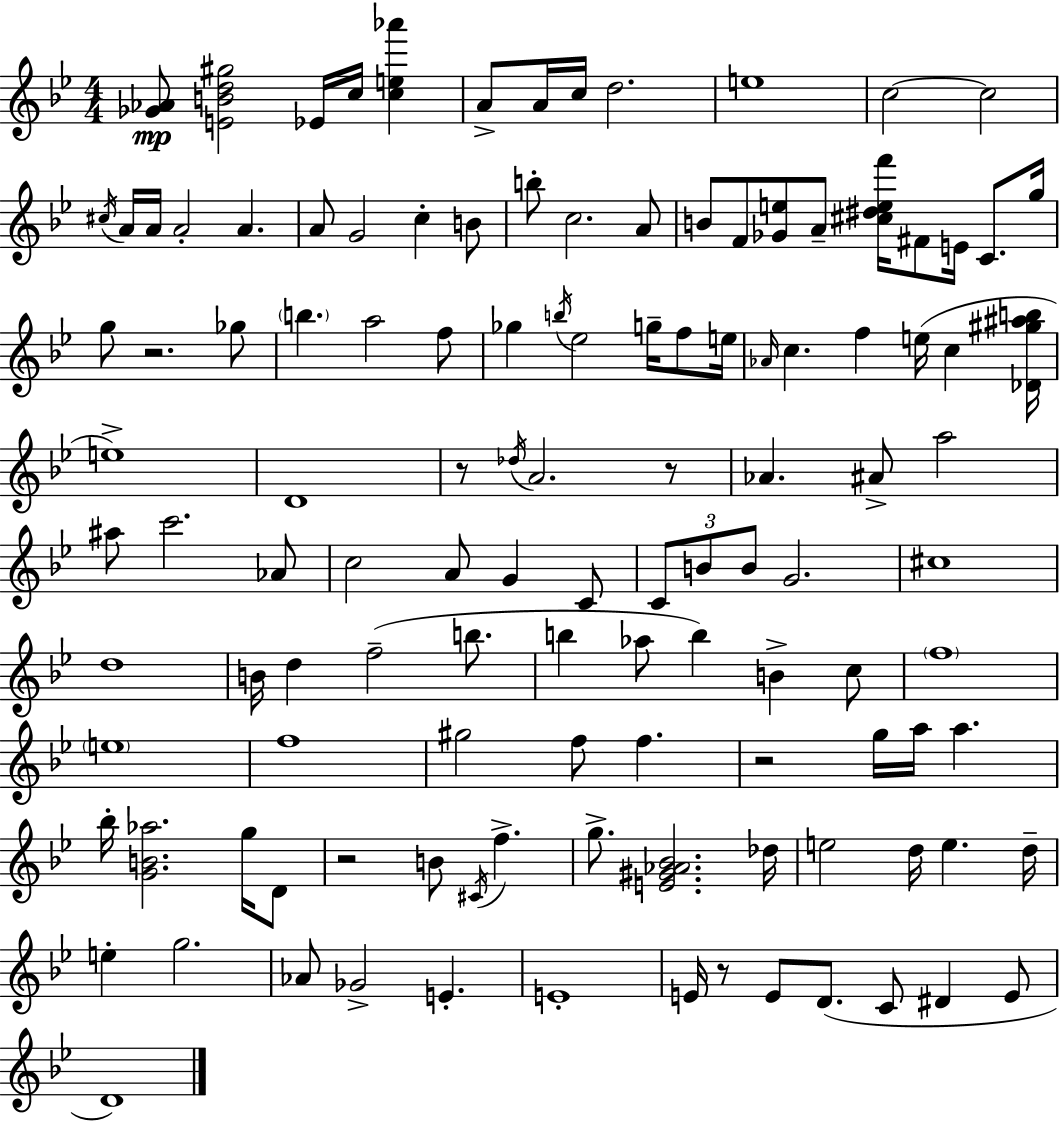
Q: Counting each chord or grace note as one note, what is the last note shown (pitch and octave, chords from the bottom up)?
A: D4